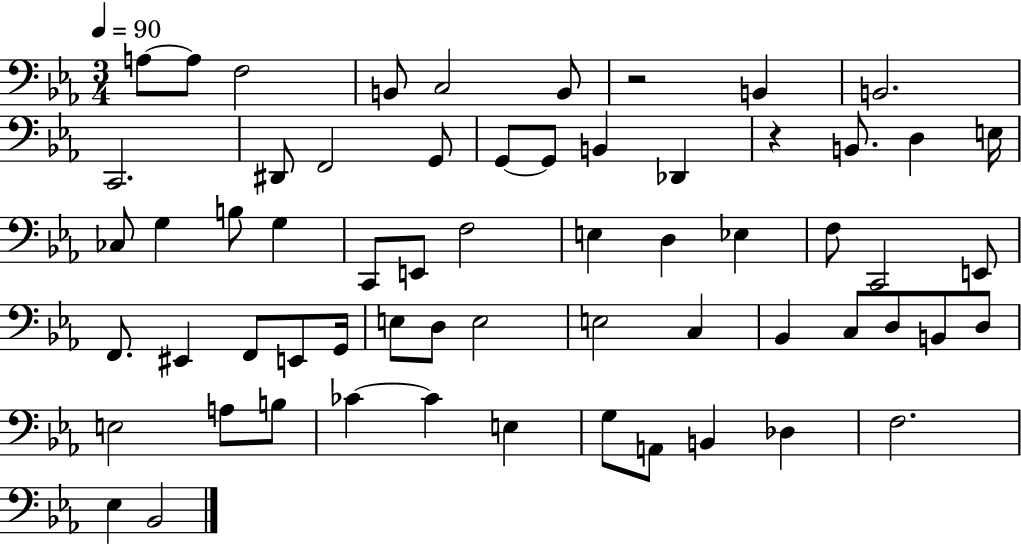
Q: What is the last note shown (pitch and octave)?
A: Bb2